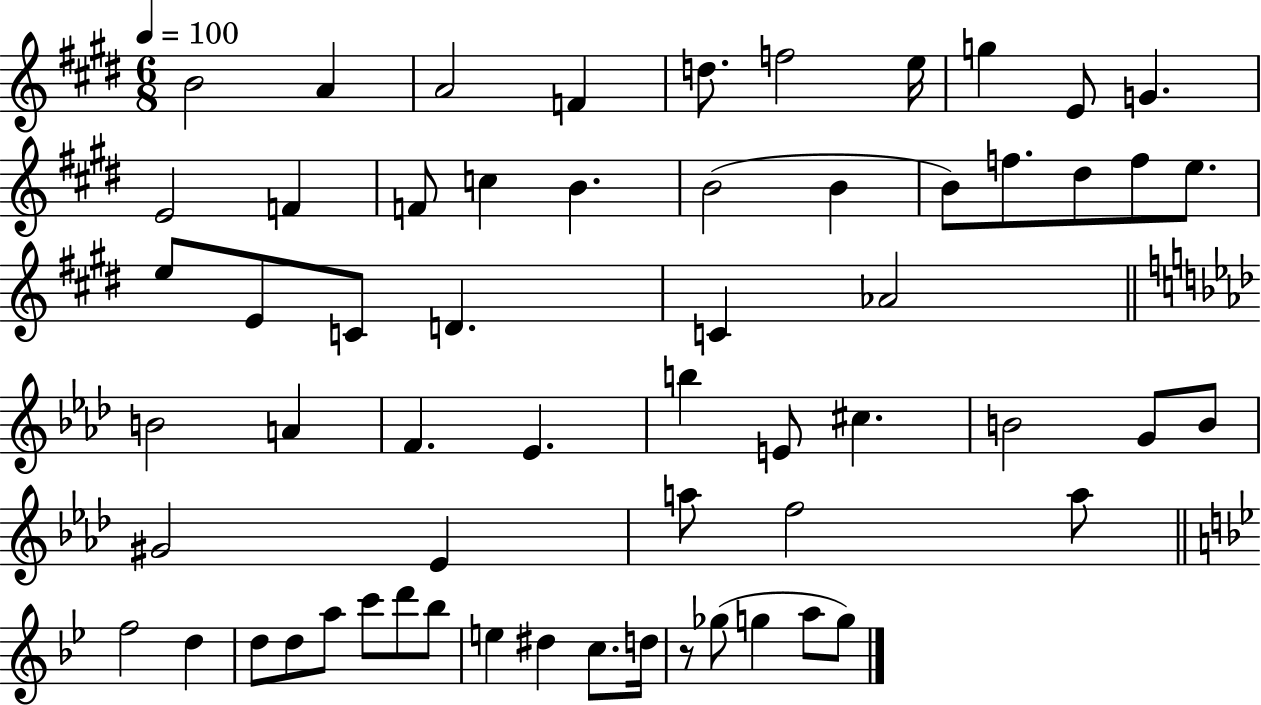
B4/h A4/q A4/h F4/q D5/e. F5/h E5/s G5/q E4/e G4/q. E4/h F4/q F4/e C5/q B4/q. B4/h B4/q B4/e F5/e. D#5/e F5/e E5/e. E5/e E4/e C4/e D4/q. C4/q Ab4/h B4/h A4/q F4/q. Eb4/q. B5/q E4/e C#5/q. B4/h G4/e B4/e G#4/h Eb4/q A5/e F5/h A5/e F5/h D5/q D5/e D5/e A5/e C6/e D6/e Bb5/e E5/q D#5/q C5/e. D5/s R/e Gb5/e G5/q A5/e G5/e